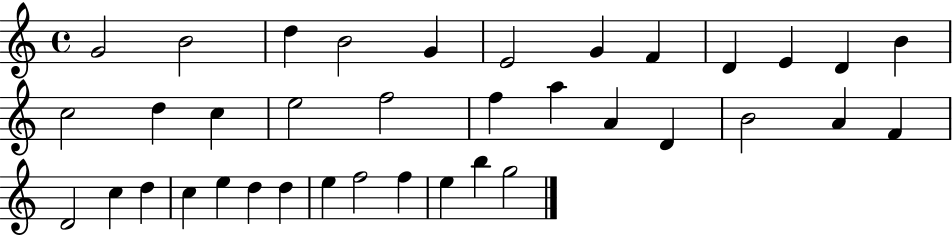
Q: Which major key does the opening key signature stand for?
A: C major